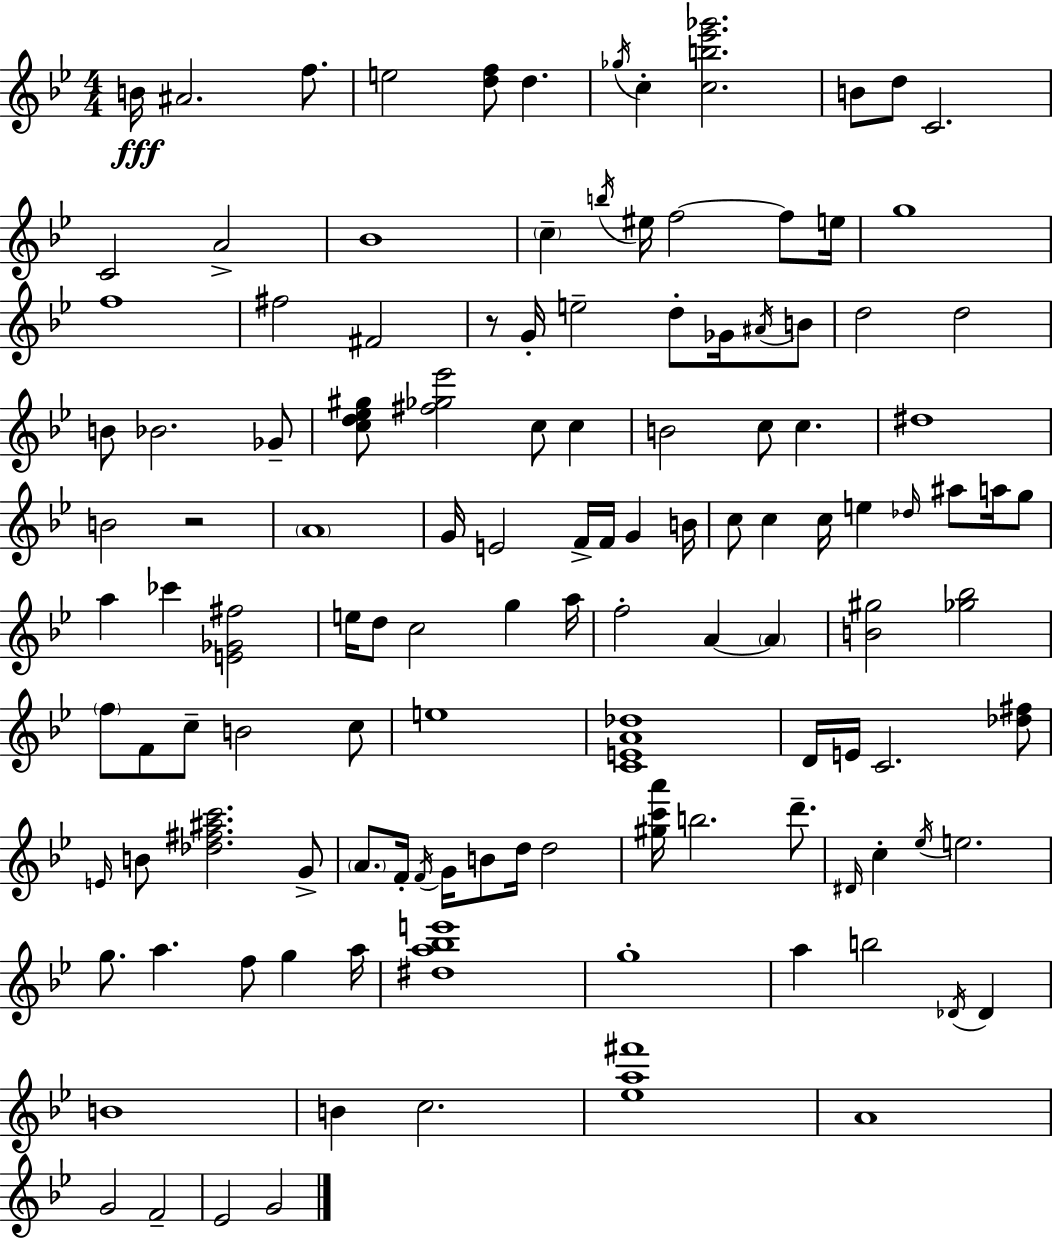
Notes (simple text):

B4/s A#4/h. F5/e. E5/h [D5,F5]/e D5/q. {Gb5/s} C5/q [C5,B5,Eb6,Gb6]/h. B4/e D5/e C4/h. C4/h A4/h Bb4/w C5/q {B5/s} E#5/s F5/h F5/e E5/s G5/w F5/w F#5/h F#4/h R/e G4/s E5/h D5/e Gb4/s {A#4/s} B4/e D5/h D5/h B4/e Bb4/h. Gb4/e [C5,D5,Eb5,G#5]/e [F#5,Gb5,Eb6]/h C5/e C5/q B4/h C5/e C5/q. D#5/w B4/h R/h A4/w G4/s E4/h F4/s F4/s G4/q B4/s C5/e C5/q C5/s E5/q {Db5/s} A#5/e A5/s G5/e A5/q Cb6/q [E4,Gb4,F#5]/h E5/s D5/e C5/h G5/q A5/s F5/h A4/q A4/q [B4,G#5]/h [Gb5,Bb5]/h F5/e F4/e C5/e B4/h C5/e E5/w [C4,E4,A4,Db5]/w D4/s E4/s C4/h. [Db5,F#5]/e {E4/s} B4/e [Db5,F#5,A#5,C6]/h. G4/e A4/e. F4/s {F4/s} G4/s B4/e D5/s D5/h [G#5,C6,A6]/s B5/h. D6/e. {D#4/s} C5/q {Eb5/s} E5/h. G5/e. A5/q. F5/e G5/q A5/s [D#5,A5,Bb5,E6]/w G5/w A5/q B5/h {Db4/s} Db4/q B4/w B4/q C5/h. [Eb5,A5,F#6]/w A4/w G4/h F4/h Eb4/h G4/h